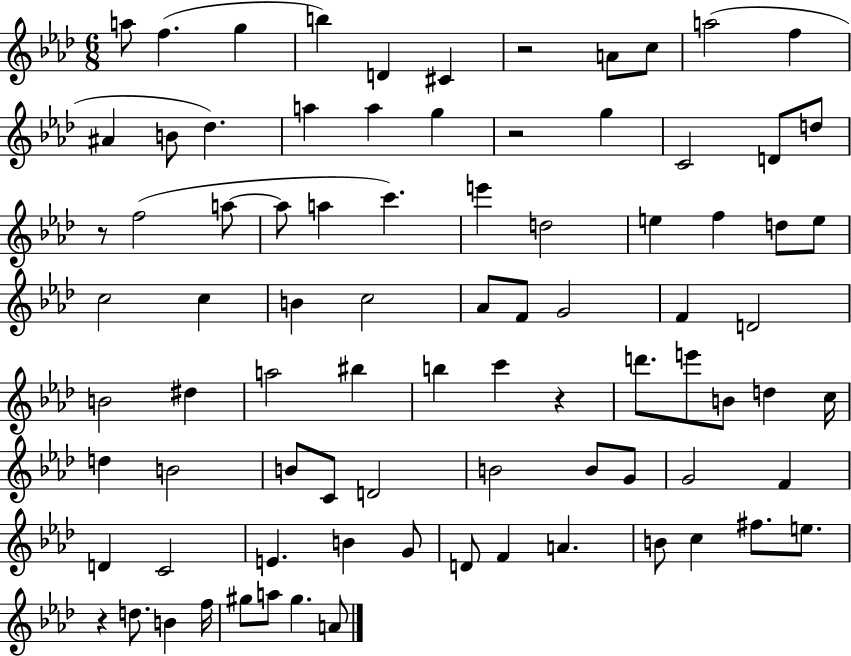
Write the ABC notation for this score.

X:1
T:
M:6/8
L:1/8
K:Ab
=a (f3 g2 | =b2) =D2 ^C2 | z4 =A c | (=a4 f2 |
^A2 =B d3) | =a2 =a2 g2 | z4 g2 | C4 =D =d |
z (f4 =a- | =a =a2 c'3) | =e'2 =d4 | =e2 f2 =d =e |
c4 c2 | =B2 c4 | A F G4 | F2 =D4 |
=B4 ^d2 | =a4 ^b2 | =b2 c'2 z2 | =d'3/2 =e' =B =d2 c/2 |
=d2 =B4 | =B C =D4 | =B4 =B G | G4 F2 |
=D2 C4 | =E3 =B2 G | =D F2 =A3 | =B c2 ^f3/2 =e3/2 |
z2 =d3/2 =B2 f/2 | ^g =a ^g3 =A |]